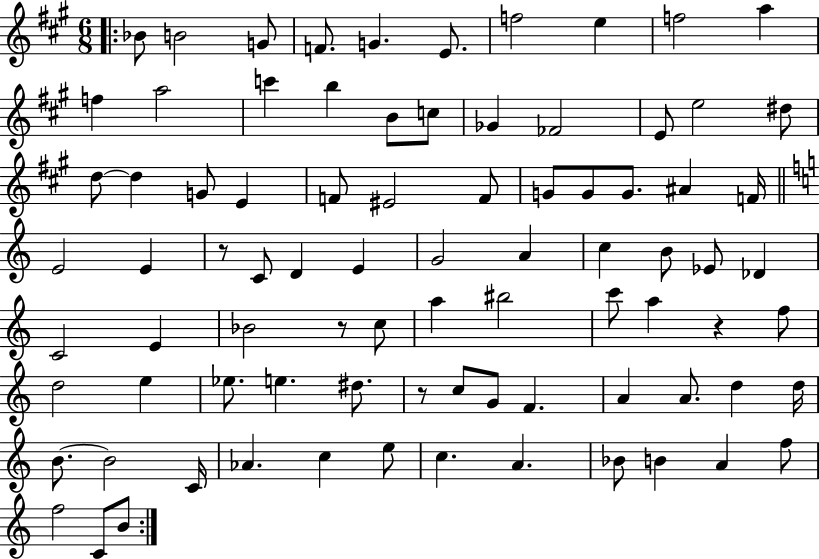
Bb4/e B4/h G4/e F4/e. G4/q. E4/e. F5/h E5/q F5/h A5/q F5/q A5/h C6/q B5/q B4/e C5/e Gb4/q Fb4/h E4/e E5/h D#5/e D5/e D5/q G4/e E4/q F4/e E#4/h F4/e G4/e G4/e G4/e. A#4/q F4/s E4/h E4/q R/e C4/e D4/q E4/q G4/h A4/q C5/q B4/e Eb4/e Db4/q C4/h E4/q Bb4/h R/e C5/e A5/q B#5/h C6/e A5/q R/q F5/e D5/h E5/q Eb5/e. E5/q. D#5/e. R/e C5/e G4/e F4/q. A4/q A4/e. D5/q D5/s B4/e. B4/h C4/s Ab4/q. C5/q E5/e C5/q. A4/q. Bb4/e B4/q A4/q F5/e F5/h C4/e B4/e